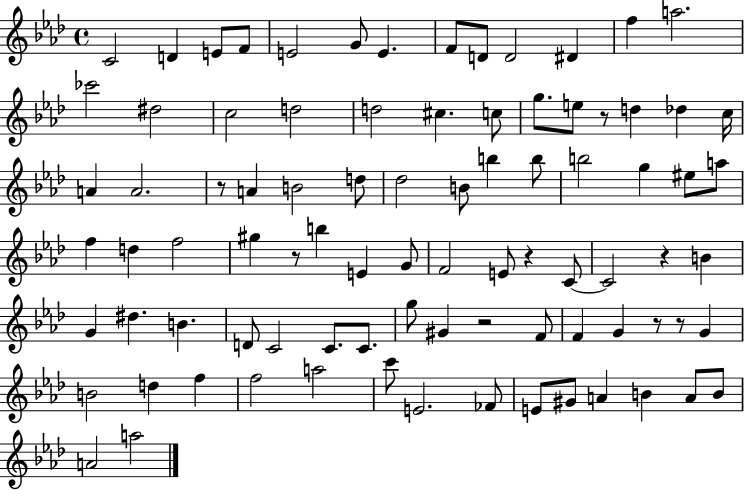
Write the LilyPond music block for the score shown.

{
  \clef treble
  \time 4/4
  \defaultTimeSignature
  \key aes \major
  c'2 d'4 e'8 f'8 | e'2 g'8 e'4. | f'8 d'8 d'2 dis'4 | f''4 a''2. | \break ces'''2 dis''2 | c''2 d''2 | d''2 cis''4. c''8 | g''8. e''8 r8 d''4 des''4 c''16 | \break a'4 a'2. | r8 a'4 b'2 d''8 | des''2 b'8 b''4 b''8 | b''2 g''4 eis''8 a''8 | \break f''4 d''4 f''2 | gis''4 r8 b''4 e'4 g'8 | f'2 e'8 r4 c'8~ | c'2 r4 b'4 | \break g'4 dis''4. b'4. | d'8 c'2 c'8. c'8. | g''8 gis'4 r2 f'8 | f'4 g'4 r8 r8 g'4 | \break b'2 d''4 f''4 | f''2 a''2 | c'''8 e'2. fes'8 | e'8 gis'8 a'4 b'4 a'8 b'8 | \break a'2 a''2 | \bar "|."
}